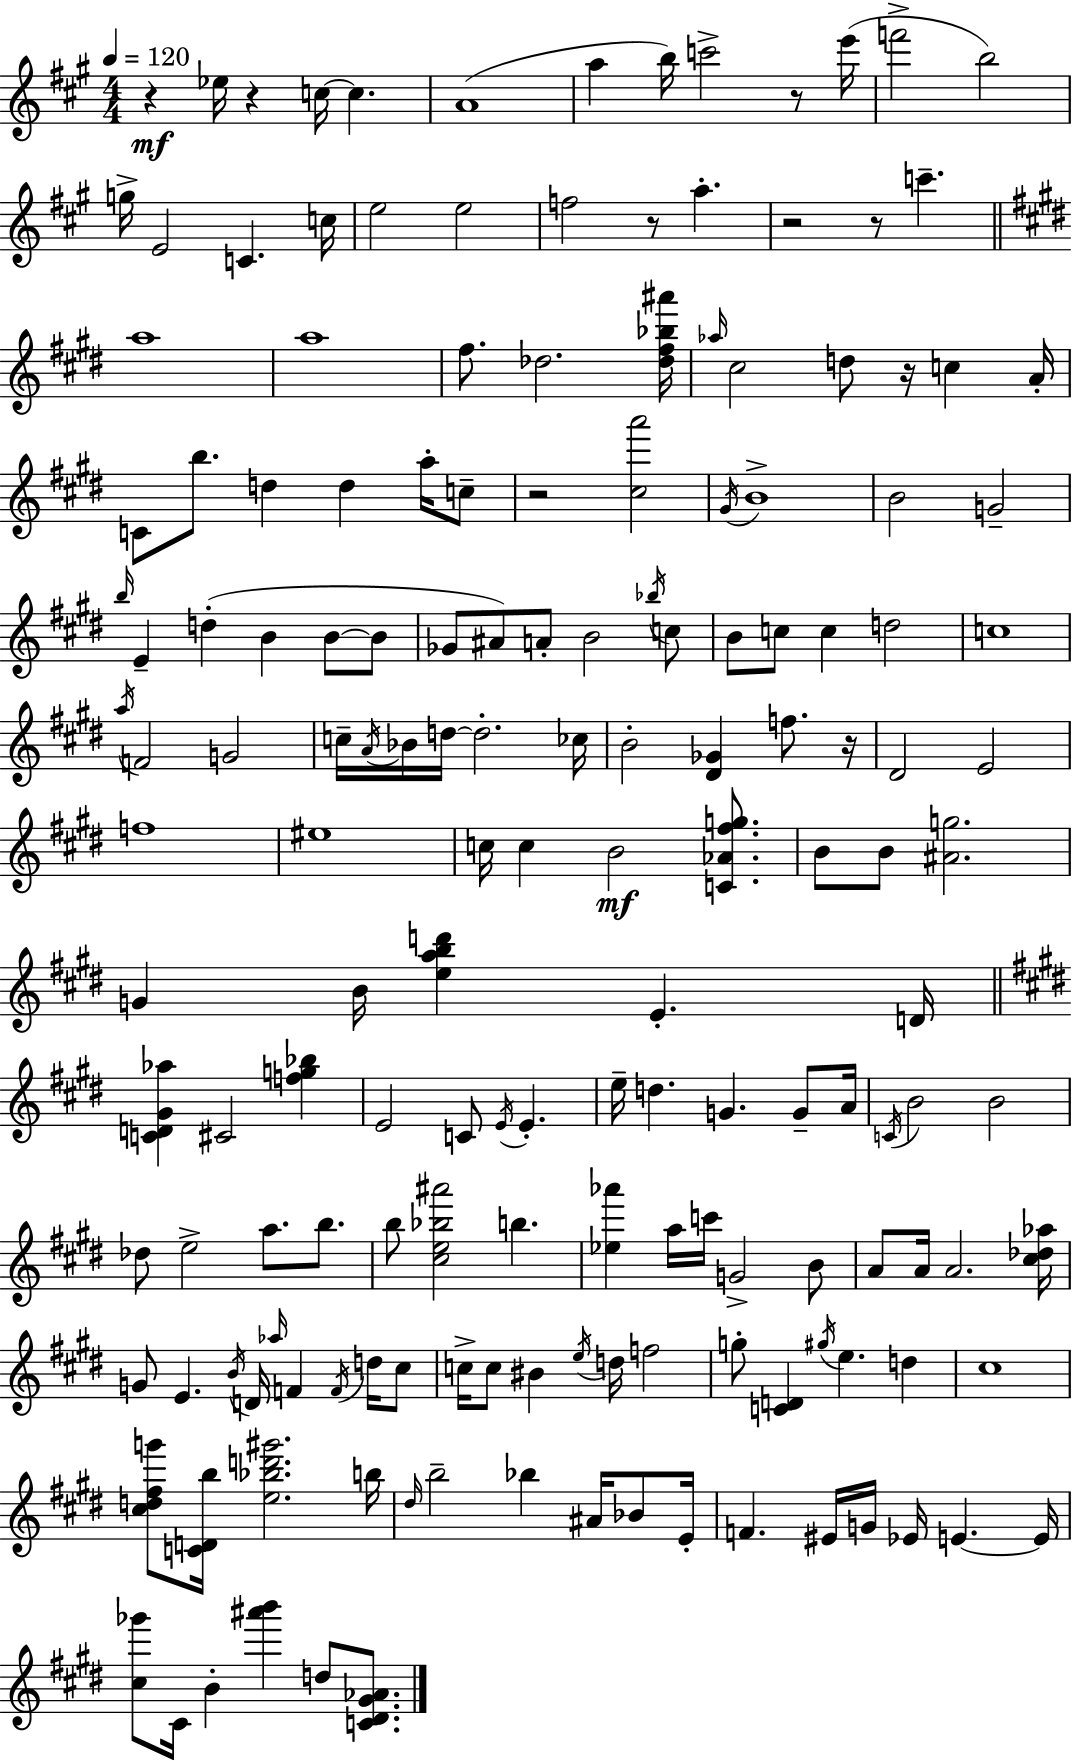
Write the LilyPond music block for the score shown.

{
  \clef treble
  \numericTimeSignature
  \time 4/4
  \key a \major
  \tempo 4 = 120
  r4\mf ees''16 r4 c''16~ c''4. | a'1( | a''4 b''16) c'''2-> r8 e'''16( | f'''2-> b''2) | \break g''16-> e'2 c'4. c''16 | e''2 e''2 | f''2 r8 a''4.-. | r2 r8 c'''4.-- | \break \bar "||" \break \key e \major a''1 | a''1 | fis''8. des''2. <des'' fis'' bes'' ais'''>16 | \grace { aes''16 } cis''2 d''8 r16 c''4 a'16-. | \break c'8 b''8. d''4 d''4 a''16-. c''8-- | r2 <cis'' a'''>2 | \acciaccatura { gis'16 } b'1-> | b'2 g'2-- | \break \grace { b''16 } e'4-- d''4-.( b'4 b'8~ b'8 | ges'8 ais'8) a'8-. b'2 \acciaccatura { bes''16 } c''8 | b'8 c''8 c''4 d''2 | c''1 | \break \acciaccatura { a''16 } f'2 g'2 | c''16-- \acciaccatura { a'16 } bes'16 d''16~ d''2.-. ces''16 | b'2-. <dis' ges'>4 f''8. r16 | dis'2 e'2 | \break f''1 | eis''1 | c''16 c''4 b'2\mf <c' aes' fis'' g''>8. | b'8 b'8 <ais' g''>2. | \break g'4 b'16 <e'' a'' b'' d'''>4 e'4.-. d'16 | \bar "||" \break \key e \major <c' d' gis' aes''>4 cis'2 <f'' g'' bes''>4 | e'2 c'8 \acciaccatura { e'16 } e'4.-. | e''16-- d''4. g'4. g'8-- a'16 | \acciaccatura { c'16 } b'2 b'2 | \break des''8 e''2-> a''8. b''8. | b''8 <cis'' e'' bes'' ais'''>2 b''4. | <ees'' aes'''>4 a''16 c'''16 g'2-> b'8 | a'8 a'16 a'2. <cis'' des'' aes''>16 | \break g'8 e'4. \acciaccatura { b'16 } d'16 \grace { aes''16 } f'4 \acciaccatura { f'16 } d''16 cis''8 | c''16-> c''8 bis'4 \acciaccatura { e''16 } d''16 f''2 | g''8-. <c' d'>4 \acciaccatura { gis''16 } e''4. d''4 | cis''1 | \break <cis'' d'' fis'' g'''>8 <c' d' b''>16 <e'' bes'' d''' gis'''>2. b''16 | \grace { dis''16 } b''2-- bes''4 ais'16 bes'8 e'16-. | f'4. eis'16 g'16 ees'16 e'4.~ e'16 | <cis'' ges'''>8 cis'16 b'4-. <ais''' b'''>4 d''8 <c' dis' gis' aes'>8. | \break \bar "|."
}